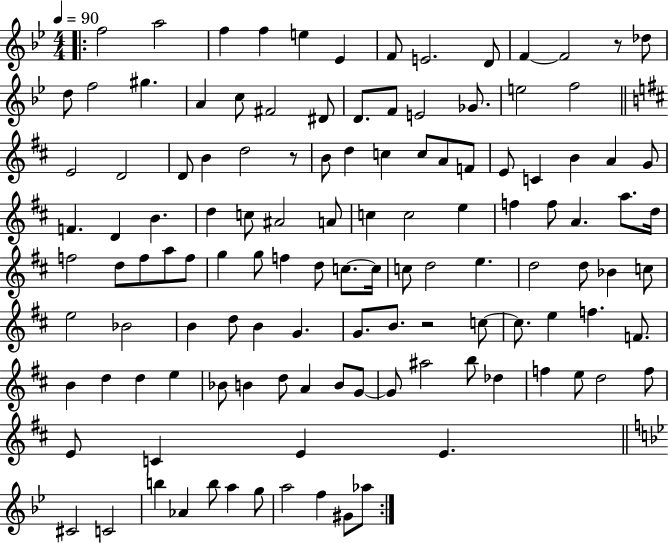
F5/h A5/h F5/q F5/q E5/q Eb4/q F4/e E4/h. D4/e F4/q F4/h R/e Db5/e D5/e F5/h G#5/q. A4/q C5/e F#4/h D#4/e D4/e. F4/e E4/h Gb4/e. E5/h F5/h E4/h D4/h D4/e B4/q D5/h R/e B4/e D5/q C5/q C5/e A4/e F4/e E4/e C4/q B4/q A4/q G4/e F4/q. D4/q B4/q. D5/q C5/e A#4/h A4/e C5/q C5/h E5/q F5/q F5/e A4/q. A5/e. D5/s F5/h D5/e F5/e A5/e F5/e G5/q G5/e F5/q D5/e C5/e. C5/s C5/e D5/h E5/q. D5/h D5/e Bb4/q C5/e E5/h Bb4/h B4/q D5/e B4/q G4/q. G4/e. B4/e. R/h C5/e C5/e. E5/q F5/q. F4/e. B4/q D5/q D5/q E5/q Bb4/e B4/q D5/e A4/q B4/e G4/e G4/e A#5/h B5/e Db5/q F5/q E5/e D5/h F5/e E4/e C4/q E4/q E4/q. C#4/h C4/h B5/q Ab4/q B5/e A5/q G5/e A5/h F5/q G#4/e Ab5/e